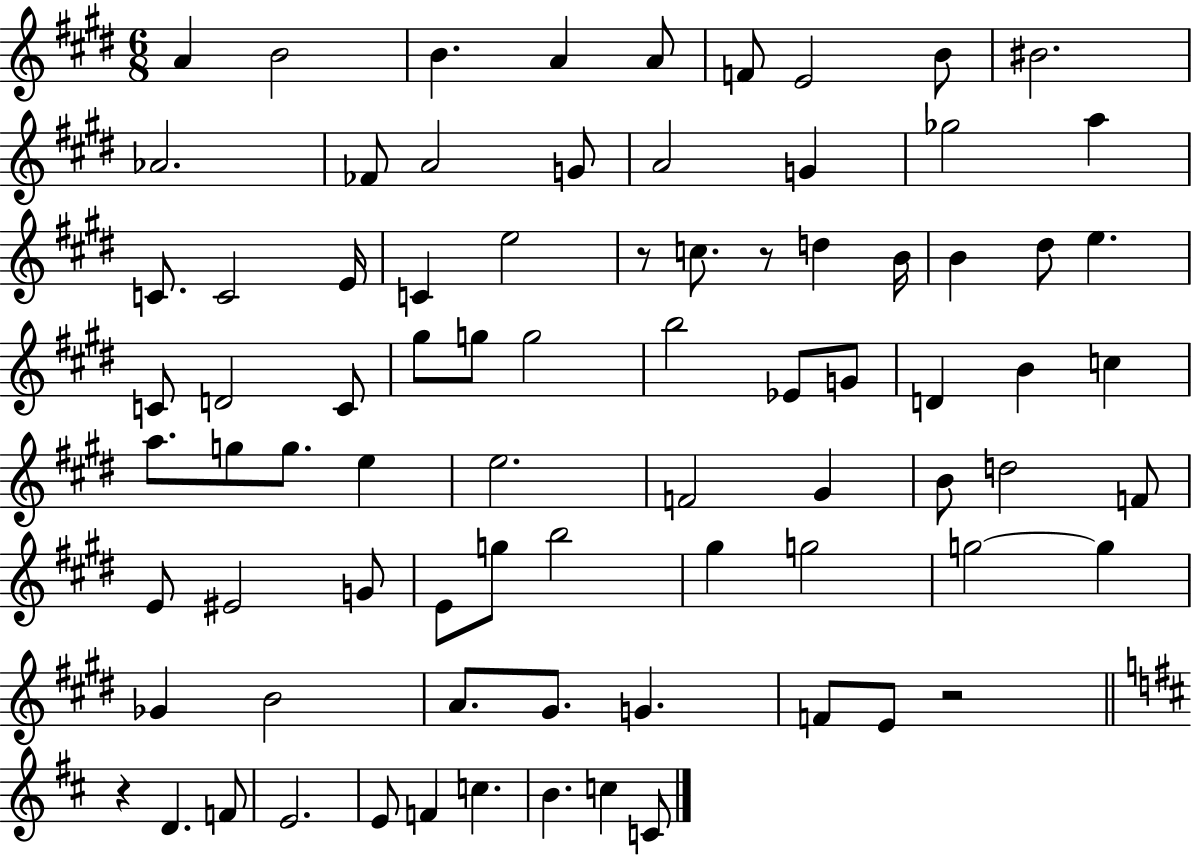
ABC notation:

X:1
T:
M:6/8
L:1/8
K:E
A2 B4 | B3 A2 A | =F E4 B | ^B6 |
_A6 | _F A4 =G | A4 =G2 | _g4 a2 |
=C3/2 =C4 E/2 | =C2 e4 | z =c3/2 z =d2 B/2 | B2 d e3 |
=C =D4 =C | g =g =g4 | b4 _E =G | =D2 B2 =c2 |
a3/2 =g =g3/2 e2 | e6 | =F4 G2 | B =d4 =F |
E ^E4 =G | E =g b4 | g2 =g4 | =g4- =g2 |
_G2 B4 | A3/2 G3/2 =G3 | =F E z4 ||
K:D
z2 D3 =F | E6 | E =F2 =c3 | B3 =c2 =C |]